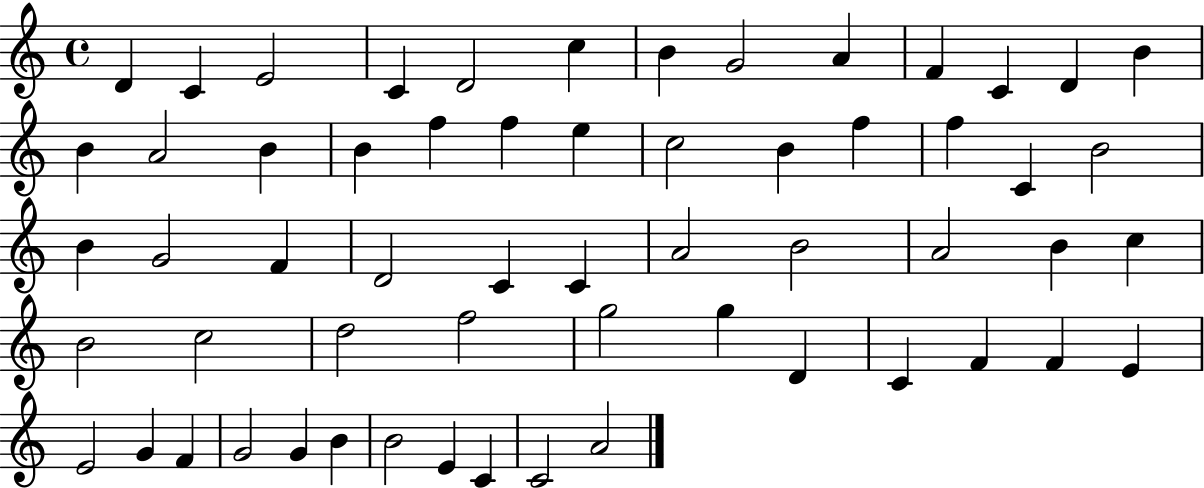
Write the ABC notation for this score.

X:1
T:
M:C
L:1/8
K:C
D2 C2 E4 | C2 D4 c2 | B2 G4 A2 | F2 C2 D2 B2 |
B2 A4 B2 | B2 f2 f2 e2 | c4 B2 f2 | f2 C2 B4 |
B2 G4 F2 | D4 C2 C2 | A4 B4 | A4 B2 c2 |
B4 c4 | d4 f4 | g4 g2 D2 | C2 F2 F2 E2 |
E4 G2 F2 | G4 G2 B2 | B4 E2 C2 | C4 A4 |]